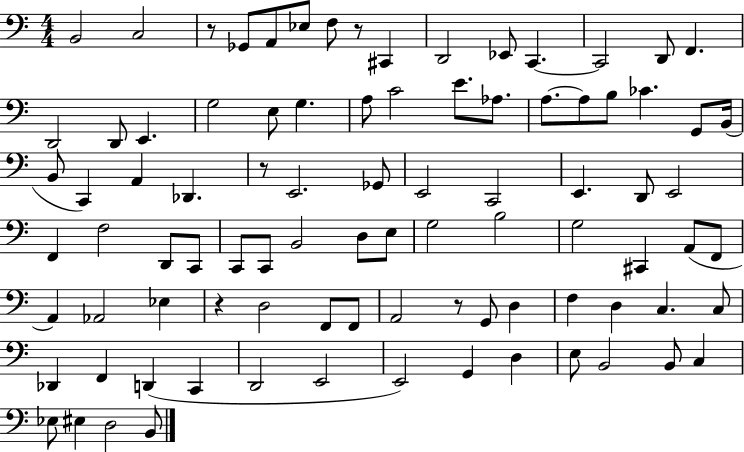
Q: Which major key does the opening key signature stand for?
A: C major